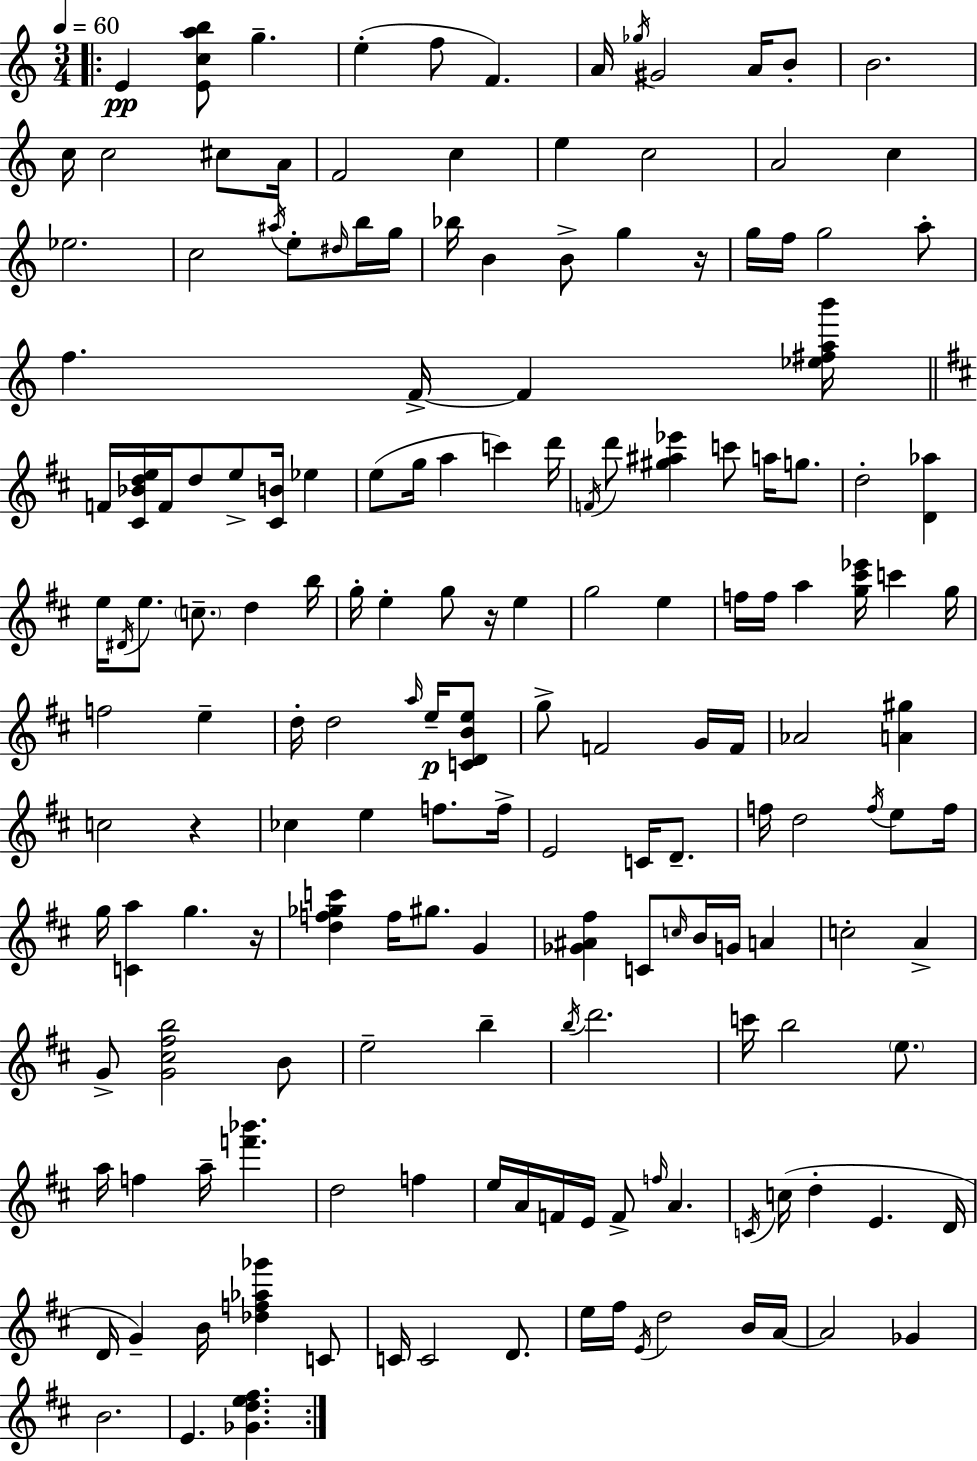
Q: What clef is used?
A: treble